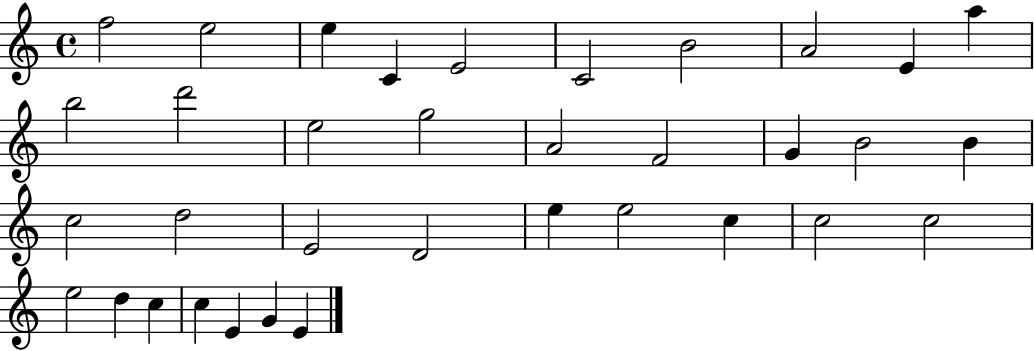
F5/h E5/h E5/q C4/q E4/h C4/h B4/h A4/h E4/q A5/q B5/h D6/h E5/h G5/h A4/h F4/h G4/q B4/h B4/q C5/h D5/h E4/h D4/h E5/q E5/h C5/q C5/h C5/h E5/h D5/q C5/q C5/q E4/q G4/q E4/q